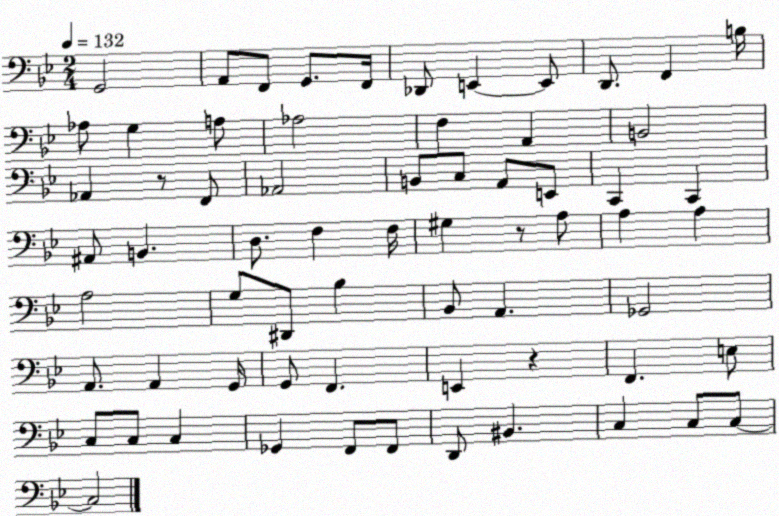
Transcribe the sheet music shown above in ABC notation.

X:1
T:
M:2/4
L:1/8
Q:1/4=132
K:Bb clef=bass
G,,4 | A,, F,, G,,3/2 F,,/2 | _D,, =E,,2- =E,, | D,,3/2 F,,2 =B,/2 |
_A, G,2 =A, | _A,4 | F,2 A,,2 | =B,,4 |
_A,,2 z F,, | _A,,4 | =B,, C, A,, =E,, | C,,2 C,,2 |
^A,, =B,,3 | D,3/2 F,2 F,/2 | ^G,2 z A, | A,2 A,2 |
A,4 | G, ^D,, B,2 | B,, A,,3 | _G,,4 |
A,,3/2 A,,2 G,,/2 | G,, F,,3 | =E,,2 z2 | F,,3 =E, |
C, C, C,2 | _G,,2 F,, F,, | D,, ^B,,3 | C,2 C, C,- |
C,4 |]